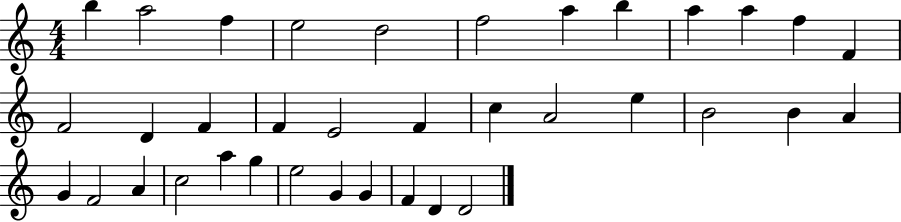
{
  \clef treble
  \numericTimeSignature
  \time 4/4
  \key c \major
  b''4 a''2 f''4 | e''2 d''2 | f''2 a''4 b''4 | a''4 a''4 f''4 f'4 | \break f'2 d'4 f'4 | f'4 e'2 f'4 | c''4 a'2 e''4 | b'2 b'4 a'4 | \break g'4 f'2 a'4 | c''2 a''4 g''4 | e''2 g'4 g'4 | f'4 d'4 d'2 | \break \bar "|."
}